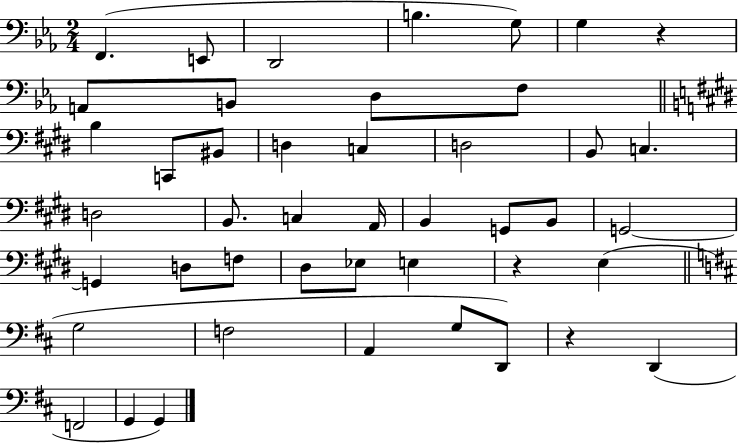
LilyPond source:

{
  \clef bass
  \numericTimeSignature
  \time 2/4
  \key ees \major
  f,4.( e,8 | d,2 | b4. g8) | g4 r4 | \break a,8 b,8 d8 f8 | \bar "||" \break \key e \major b4 c,8 bis,8 | d4 c4 | d2 | b,8 c4. | \break d2 | b,8. c4 a,16 | b,4 g,8 b,8 | g,2~ | \break g,4 d8 f8 | dis8 ees8 e4 | r4 e4( | \bar "||" \break \key d \major g2 | f2 | a,4 g8 d,8) | r4 d,4( | \break f,2 | g,4 g,4) | \bar "|."
}